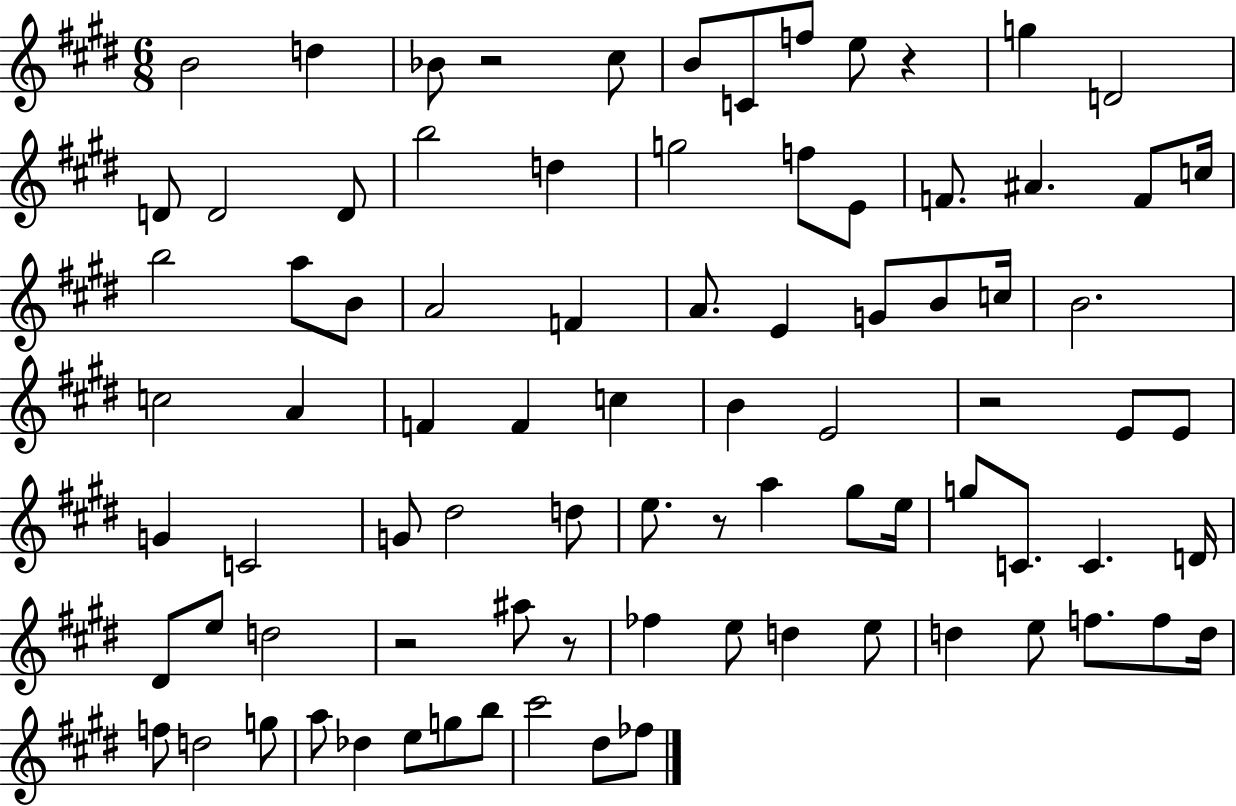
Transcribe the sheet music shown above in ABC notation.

X:1
T:
M:6/8
L:1/8
K:E
B4 =d2 | _B z4 c | B =C =f e z2 | =g2 =D4 |
=D =D4 =D | b4 =d2 | =g4 =f E | =F3/2 ^A3 =F =c/2 |
b4 a B | A4 =F2 | A3/2 E2 =G B =c/2 | B6 |
=c4 A2 | =F2 =F2 =c2 | B2 E4 | z4 E E |
=G2 =C4 | =G d4 =d | e3/2 z a2 g e/2 | =g =C3/2 =C3 =D/2 |
D e =d4 | z4 ^a z | _f2 e =d2 e | =d2 e =f3/2 =f =d/2 |
=f =d4 =g | a _d2 e =g b | c'4 d _f |]